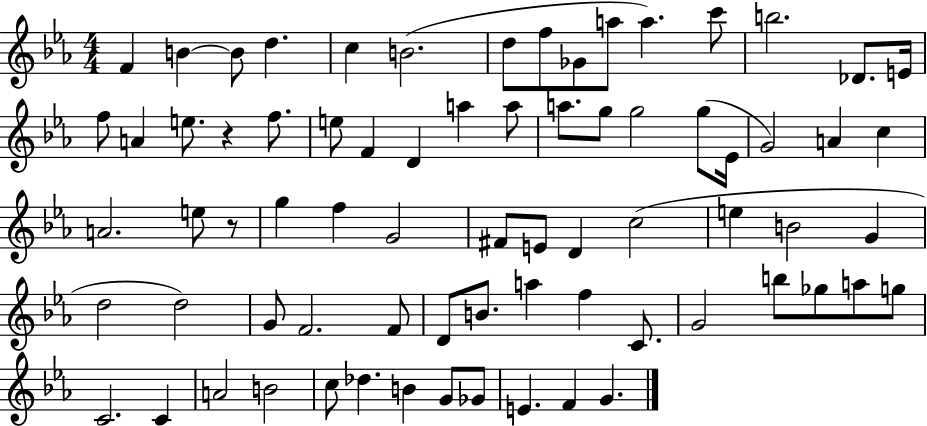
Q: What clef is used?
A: treble